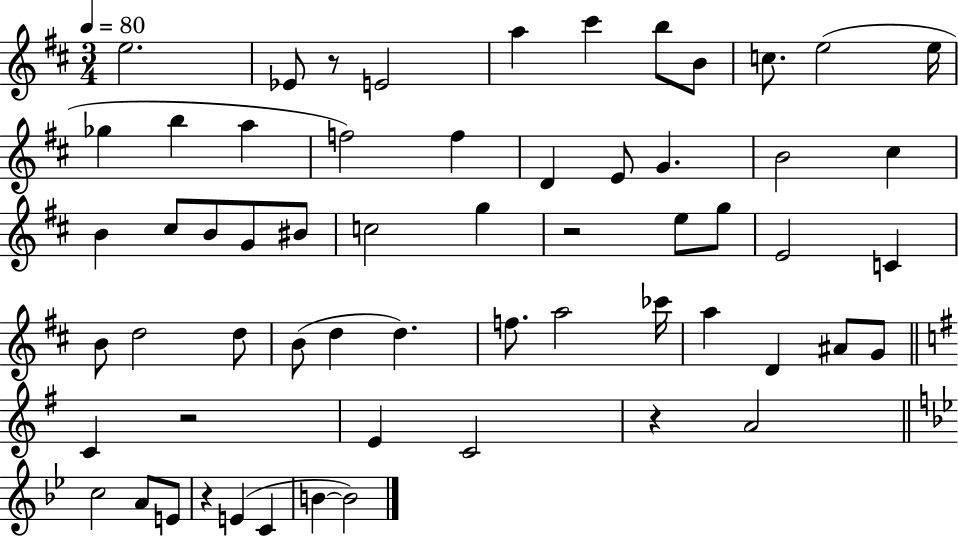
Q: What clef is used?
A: treble